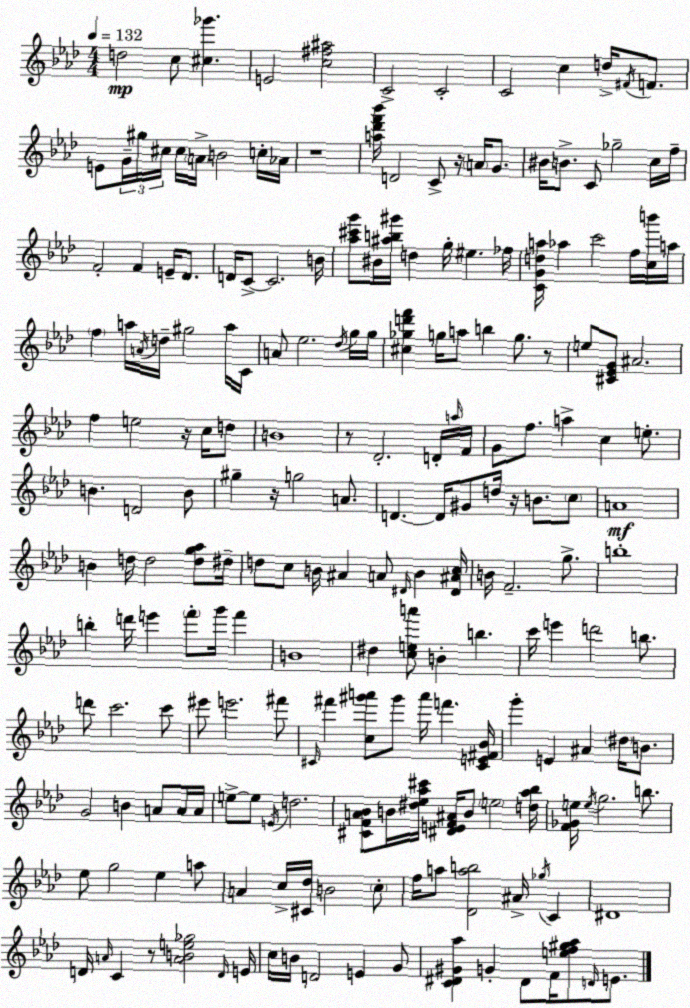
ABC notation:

X:1
T:
M:4/4
L:1/8
Q:1/4=132
K:Ab
!mp!=d4 c [^c_g']3 | =E4 [c^f^a]4 | !accent!C4 .C4 | C4 c2 !accent!=d/2 {/^F/2} =F3/2 |
=E (3!tenuto!G/2 ^g/2 ^c/2 ^c/2 !accent!=A/2 =B4 .=c/2 _A/2 | z8 | [=ad'f'b']/2 =D4 !accent!C z/2 =A/2 G3/2 | ^B/2 !accent!=B3/2 C !tenuto!_g4 c/2 !tenuto!f/2 |
.F4 F2 !tenuto!=E/2 D3/2 | =D/2 !accent!C- C6 =B/2 | [a^c'g'] ^B/2 [^a=b^g']/2 =d2 .=g/2 ^e3 _f/2 | [CG=d=a]/2 _a2 c'4 f/2 [c=b']/2 =a/2 |
f2 =a/2 {/=A/2} !tenuto!=d/2 ^g4 =a/2 C/2 | =A e6 {/d/2} g/2 g/2 | [^c_g=d'f']2 =g/2 =a =b2 =g3/2 z | =e [^C_EG] ^A6 |
f2 =e4 z/2 c/2 =d | =B8 | z .D6 .=D/2 {=a/2} F/2 | G f3/2 !accent!=a2 c2 .=e3/2 |
=B3 =D4 =B | !tenuto!^g2 z/2 =g4 =A3/2 | =D3- =D/2 ^G =d/2 z/2 =B3/2 c | !mf!=A8 |
=B2 =d/2 =d4 [=dga] !tenuto!^d/2 | =d c =B/2 ^A2 =A {^D/2} =B2 [^D^Ac]/2 | =B/2 !tenuto!F6 !accent!g3/2 | .=b8 |
.=b2 =d'/2 =e'2 .f' g'/2 f'2 | =B8 | ^d2 [c=e=a'] .=B2 =b3 | c'/2 =e'2 =d'4 =b3/2 |
=d' c'6 c' | ^e' =e'6 ^f' | {^C/2} ^f'2 [=c^g'=a'] ^g' =a'/2 =f'3 [^C=E^FB]/2 | .g'2 =E2 ^A2 ^d/2 =B3/2 |
G4 =B2 =A =A/2 =A/2 | !accent!=e- =e {/=E/2} =d6 | [^CF=AB] =B/2 [^de_a^c']/2 [^D=EF^A]/2 =B =e4 [=d_a_b]/2 | [F_G=e]/2 {/=e/2} =g6 =b3/2 |
e g4 e2 =a | =A2 !accent!c/2 [^Cd]/2 =B4 .=c | f/2 =a [D=a=b]4 !accent!^A/2 {/_g/2} C2 | ^D8 |
=D/2 {=A/2} C2 z [=A=B=e_g]4 {=D/2} =E/2 | c/2 =B/2 =D4 =E2 G | [C^D^Ga]2 .=G2 ^D F/2 [=ef^ga] {=D/2} =E3/2 |]